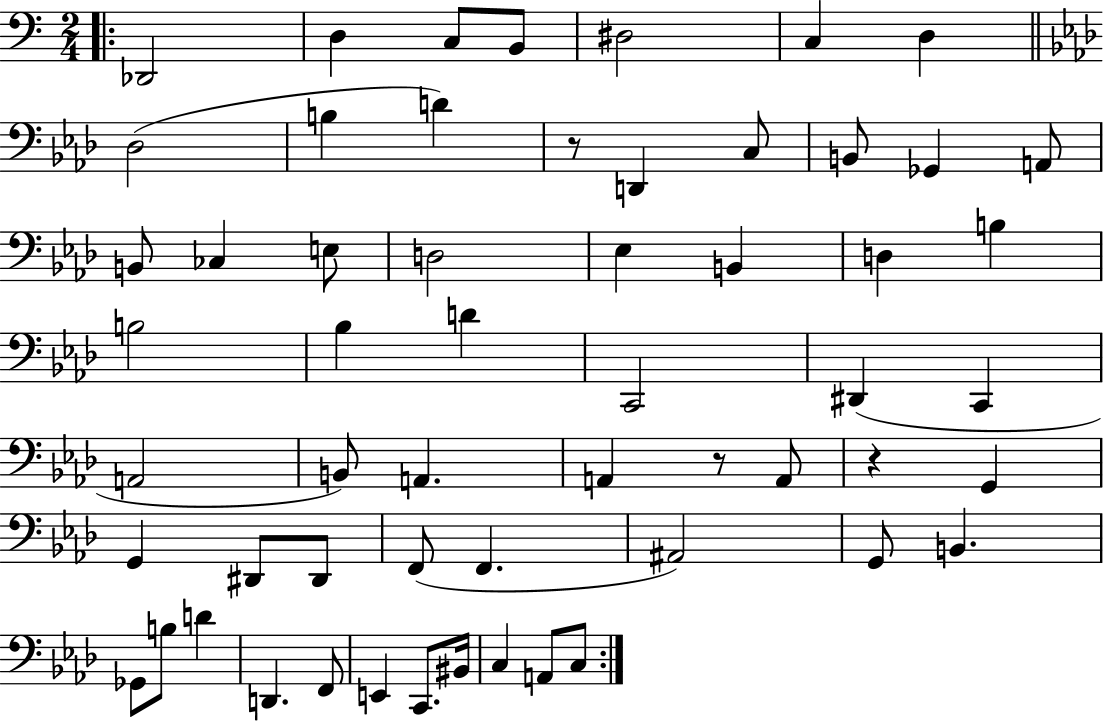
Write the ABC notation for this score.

X:1
T:
M:2/4
L:1/8
K:C clef=bass
|: _D,,4 | D,2 C, B,, | ^D,4 | C,2 D,2 ||
K:Ab clef=bass
(D,4 | =B,2 =D2) | z =D,,2 C, | =B,, _G,,2 =A,, |
=B,, _C,2 =E, | =D,4 | E,2 =B,,2 | =D,2 =B,2 |
=B,4 | B,2 =D2 | C,,4 | (^D,,2 C,,2 |
=A,,4 | =B,,) =A,,3 | =A,,2 z =A,, | z2 G,,2 |
G,,2 ^D,, ^D,, | (F,, F,,3 | ^A,,4) | G,, =B,,3 |
_G,, =B, =D2 | =D,,3 F,, | =E,,2 C,,3/2 ^B,,/2 | C,2 =A,, C, :|